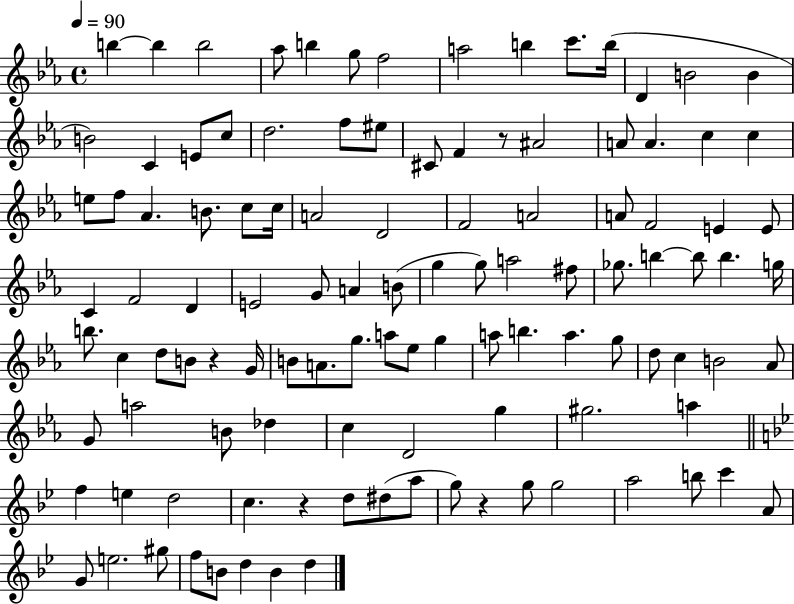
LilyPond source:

{
  \clef treble
  \time 4/4
  \defaultTimeSignature
  \key ees \major
  \tempo 4 = 90
  b''4~ b''4 b''2 | aes''8 b''4 g''8 f''2 | a''2 b''4 c'''8. b''16( | d'4 b'2 b'4 | \break b'2) c'4 e'8 c''8 | d''2. f''8 eis''8 | cis'8 f'4 r8 ais'2 | a'8 a'4. c''4 c''4 | \break e''8 f''8 aes'4. b'8. c''8 c''16 | a'2 d'2 | f'2 a'2 | a'8 f'2 e'4 e'8 | \break c'4 f'2 d'4 | e'2 g'8 a'4 b'8( | g''4 g''8) a''2 fis''8 | ges''8. b''4~ b''8 b''4. g''16 | \break b''8. c''4 d''8 b'8 r4 g'16 | b'8 a'8. g''8. a''8 ees''8 g''4 | a''8 b''4. a''4. g''8 | d''8 c''4 b'2 aes'8 | \break g'8 a''2 b'8 des''4 | c''4 d'2 g''4 | gis''2. a''4 | \bar "||" \break \key g \minor f''4 e''4 d''2 | c''4. r4 d''8 dis''8( a''8 | g''8) r4 g''8 g''2 | a''2 b''8 c'''4 a'8 | \break g'8 e''2. gis''8 | f''8 b'8 d''4 b'4 d''4 | \bar "|."
}